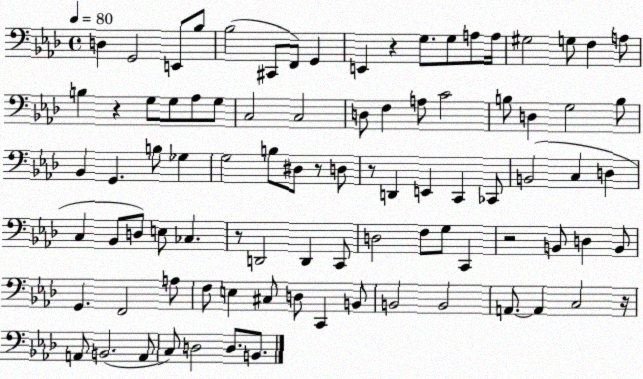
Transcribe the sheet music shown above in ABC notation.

X:1
T:
M:C
L:1/8
Q:1/4=80
K:Ab clef=bass
=D,2 G,,4 =E,, B, | (B,4 ^C,, F,,) G,,2 | =E,,2 z2 G,3/2 G, =A, =A,/2 | ^G,4 =G, F,2 =A, |
=B,2 z2 G, G, A, G, | C,4 C,4 | =D, F,2 =A, C4 | =B, =D,2 G,4 =B, |
B,,2 G,,3 =B, _G,2 | G,4 =B, ^D, z =D, | z =D,,2 =E,,2 C,,2 _C,, | (=B,,4 C,2 =D,2 |
C,2 B,, =D,) =E, _C,3 | z =D,,4 =D,,2 C,, | =D,4 F, G, C,,2 | z4 =B,, =D,2 =B,, |
G,,3 F,,4 =A, | F, =E,2 ^C, =D, =C,,2 =B,, | =B,,4 =B,,4 | =A,,3/2- =A,,2 C,4 z/2 |
=A,, (=B,,6 =A,, | C,) =D,4 =D,3/2 =B,,3/2 |]